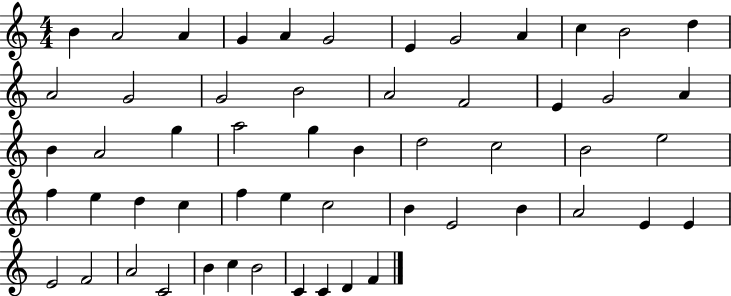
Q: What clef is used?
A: treble